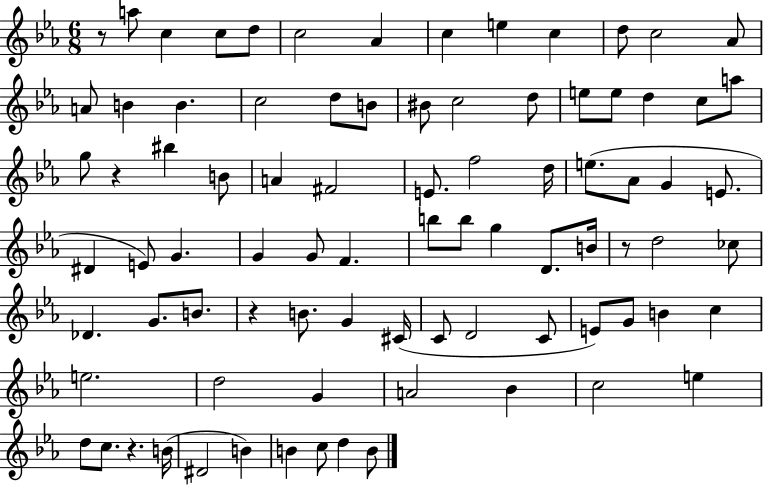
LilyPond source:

{
  \clef treble
  \numericTimeSignature
  \time 6/8
  \key ees \major
  r8 a''8 c''4 c''8 d''8 | c''2 aes'4 | c''4 e''4 c''4 | d''8 c''2 aes'8 | \break a'8 b'4 b'4. | c''2 d''8 b'8 | bis'8 c''2 d''8 | e''8 e''8 d''4 c''8 a''8 | \break g''8 r4 bis''4 b'8 | a'4 fis'2 | e'8. f''2 d''16 | e''8.( aes'8 g'4 e'8. | \break dis'4 e'8) g'4. | g'4 g'8 f'4. | b''8 b''8 g''4 d'8. b'16 | r8 d''2 ces''8 | \break des'4. g'8. b'8. | r4 b'8. g'4 cis'16( | c'8 d'2 c'8 | e'8) g'8 b'4 c''4 | \break e''2. | d''2 g'4 | a'2 bes'4 | c''2 e''4 | \break d''8 c''8. r4. b'16( | dis'2 b'4) | b'4 c''8 d''4 b'8 | \bar "|."
}